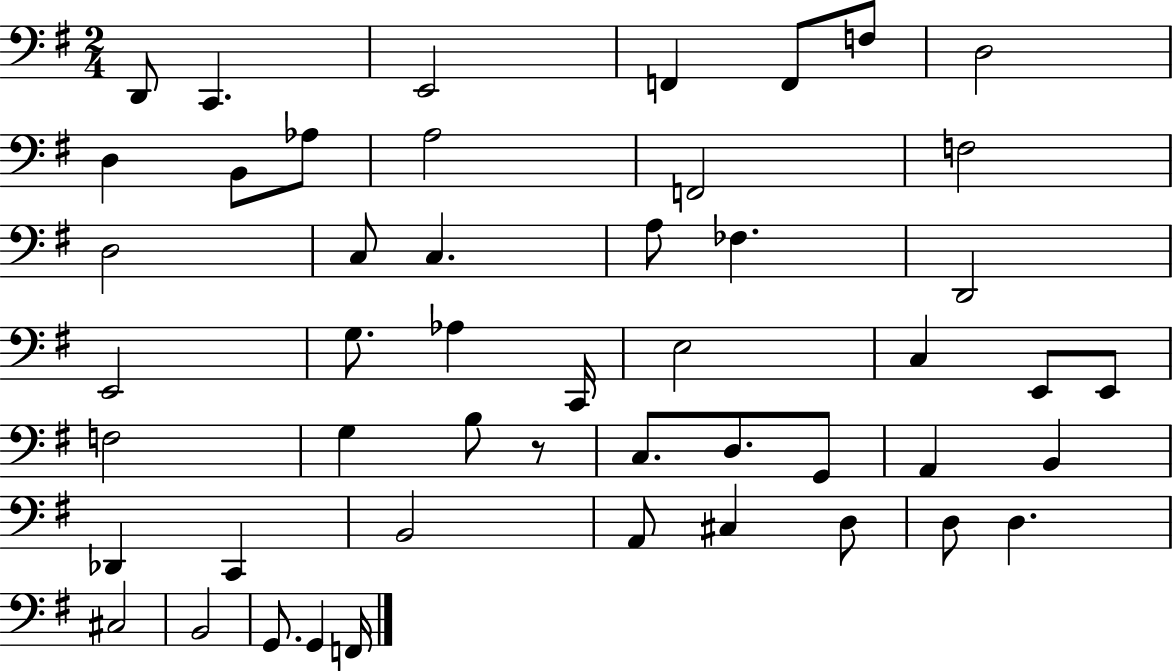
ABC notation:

X:1
T:
M:2/4
L:1/8
K:G clef=bass
D,, C,,3 | E,,4 | =F,,2 =F,, =F, | D,4 |
D,2 B,, _A, | A,4 | =F,,4 | =F,4 |
D,4 | C, C,3 | A, _F,3 | D,,4 |
E,,4 | G,3/2 _A,2 C,,/2 | E,4 | C,2 E,, E,, |
=F,4 | G,2 B, z | C,3/2 D,3/2 G,, | A,,2 B,,2 |
_D,,2 C,,2 | B,,4 | A,, ^C,2 D, | D, D,3 |
^C,4 | B,,4 | G,,3/2 G,,2 =F,,/2 |]